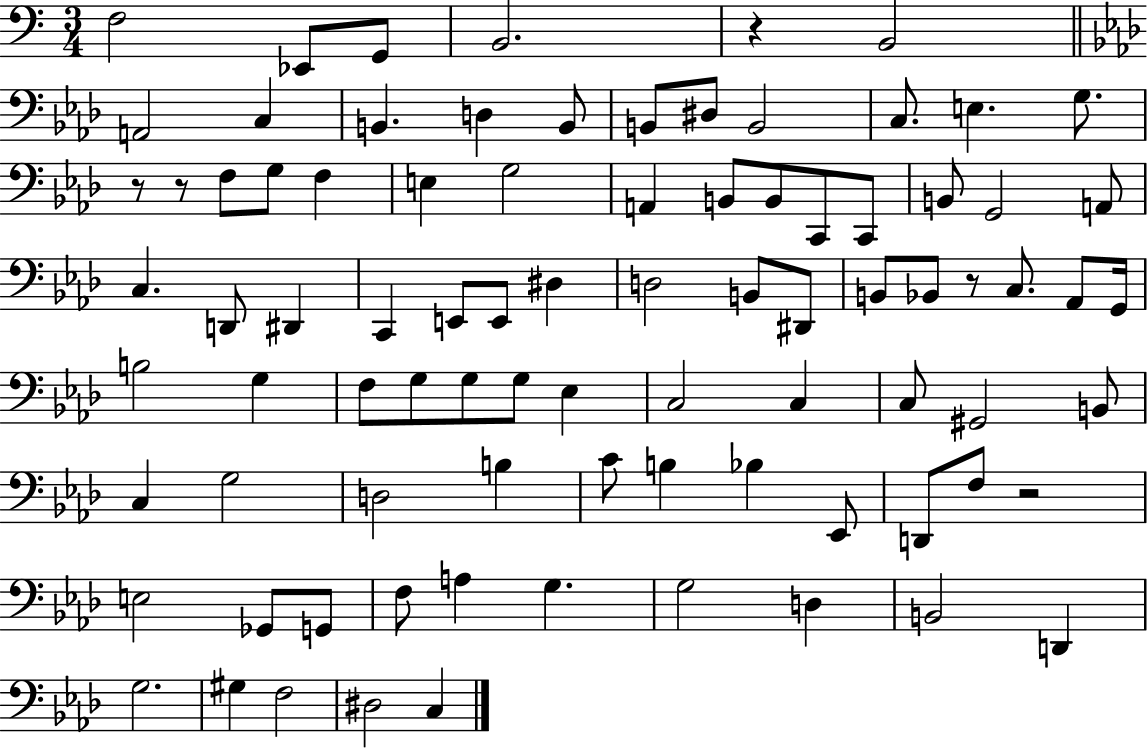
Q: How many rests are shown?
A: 5